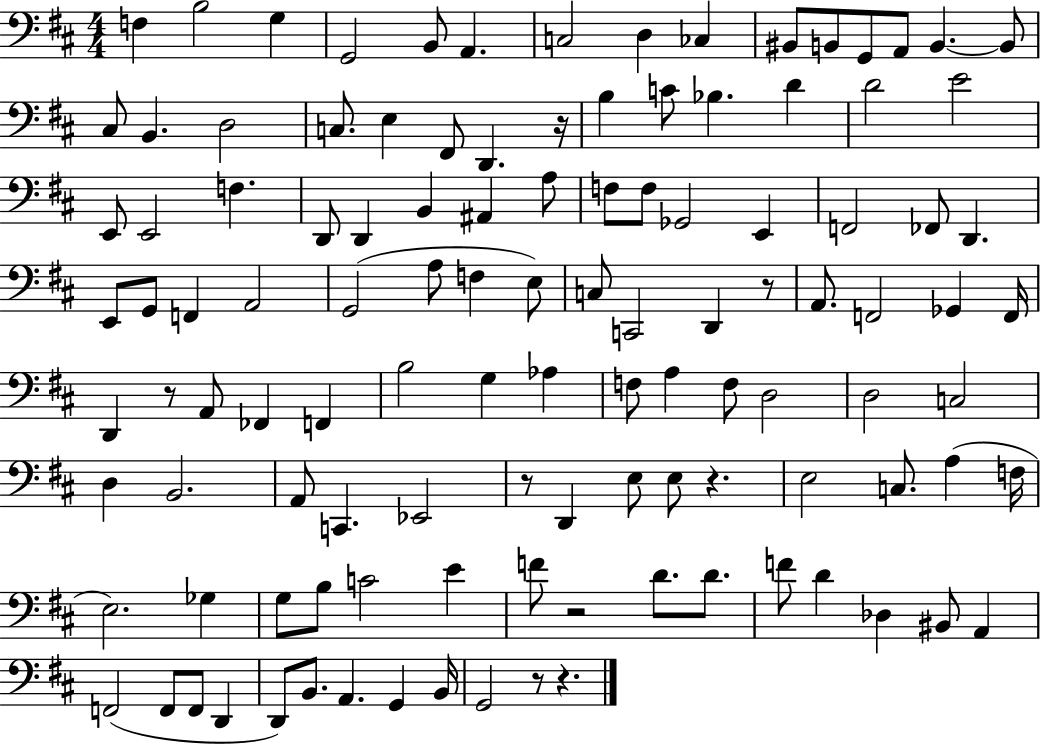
F3/q B3/h G3/q G2/h B2/e A2/q. C3/h D3/q Cb3/q B#2/e B2/e G2/e A2/e B2/q. B2/e C#3/e B2/q. D3/h C3/e. E3/q F#2/e D2/q. R/s B3/q C4/e Bb3/q. D4/q D4/h E4/h E2/e E2/h F3/q. D2/e D2/q B2/q A#2/q A3/e F3/e F3/e Gb2/h E2/q F2/h Fb2/e D2/q. E2/e G2/e F2/q A2/h G2/h A3/e F3/q E3/e C3/e C2/h D2/q R/e A2/e. F2/h Gb2/q F2/s D2/q R/e A2/e Fb2/q F2/q B3/h G3/q Ab3/q F3/e A3/q F3/e D3/h D3/h C3/h D3/q B2/h. A2/e C2/q. Eb2/h R/e D2/q E3/e E3/e R/q. E3/h C3/e. A3/q F3/s E3/h. Gb3/q G3/e B3/e C4/h E4/q F4/e R/h D4/e. D4/e. F4/e D4/q Db3/q B#2/e A2/q F2/h F2/e F2/e D2/q D2/e B2/e. A2/q. G2/q B2/s G2/h R/e R/q.